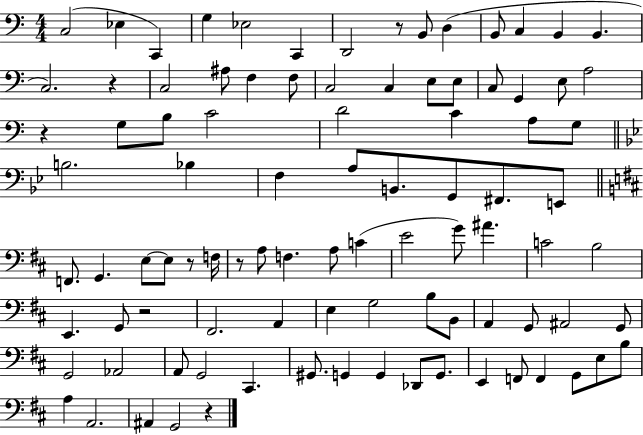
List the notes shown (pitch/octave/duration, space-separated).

C3/h Eb3/q C2/q G3/q Eb3/h C2/q D2/h R/e B2/e D3/q B2/e C3/q B2/q B2/q. C3/h. R/q C3/h A#3/e F3/q F3/e C3/h C3/q E3/e E3/e C3/e G2/q E3/e A3/h R/q G3/e B3/e C4/h D4/h C4/q A3/e G3/e B3/h. Bb3/q F3/q A3/e B2/e. G2/e F#2/e. E2/e F2/e. G2/q. E3/e E3/e R/e F3/s R/e A3/e F3/q. A3/e C4/q E4/h G4/e A#4/q. C4/h B3/h E2/q. G2/e R/h F#2/h. A2/q E3/q G3/h B3/e B2/e A2/q G2/e A#2/h G2/e G2/h Ab2/h A2/e G2/h C#2/q. G#2/e. G2/q G2/q Db2/e G2/e. E2/q F2/e F2/q G2/e E3/e B3/e A3/q A2/h. A#2/q G2/h R/q